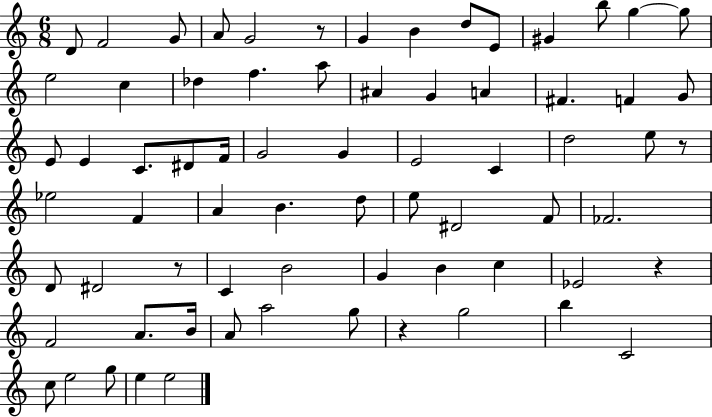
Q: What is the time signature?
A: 6/8